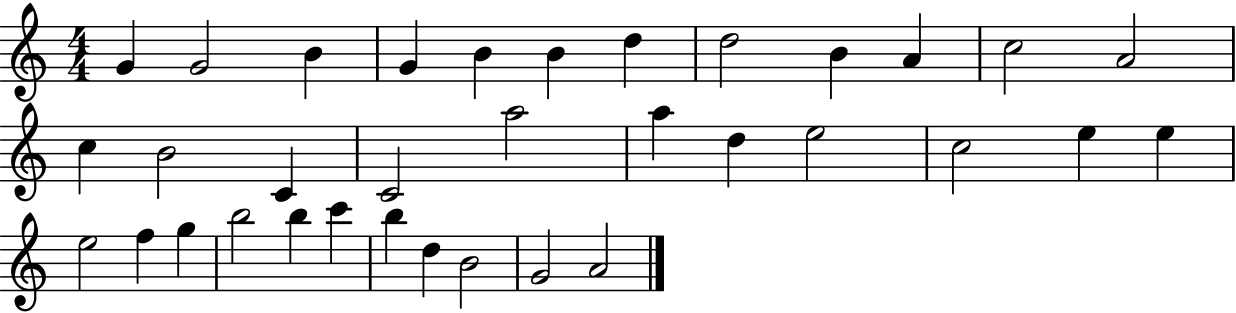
{
  \clef treble
  \numericTimeSignature
  \time 4/4
  \key c \major
  g'4 g'2 b'4 | g'4 b'4 b'4 d''4 | d''2 b'4 a'4 | c''2 a'2 | \break c''4 b'2 c'4 | c'2 a''2 | a''4 d''4 e''2 | c''2 e''4 e''4 | \break e''2 f''4 g''4 | b''2 b''4 c'''4 | b''4 d''4 b'2 | g'2 a'2 | \break \bar "|."
}